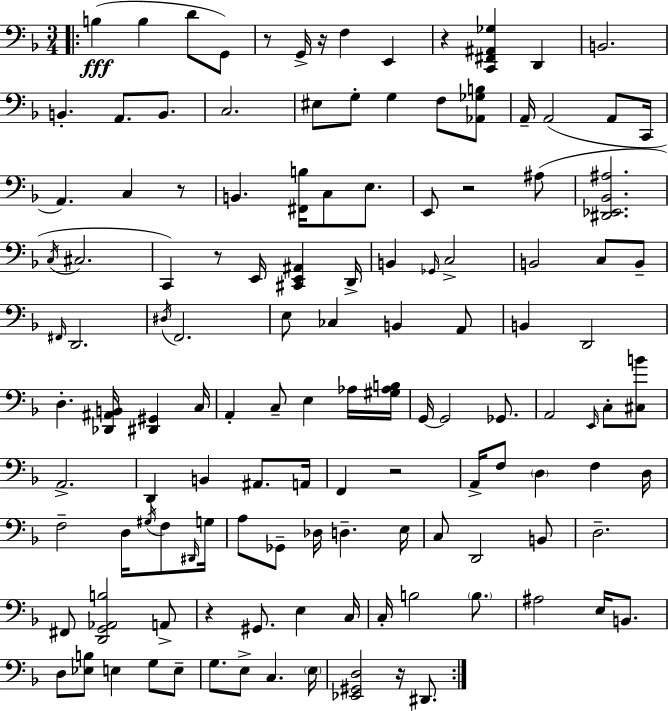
B3/q B3/q D4/e G2/e R/e G2/s R/s F3/q E2/q R/q [C2,F#2,A#2,Gb3]/q D2/q B2/h. B2/q. A2/e. B2/e. C3/h. E#3/e G3/e G3/q F3/e [Ab2,Gb3,B3]/e A2/s A2/h A2/e C2/s A2/q. C3/q R/e B2/q. [F#2,B3]/s C3/e E3/e. E2/e R/h A#3/e [D#2,Eb2,Bb2,A#3]/h. {C3/s} C#3/h. C2/q R/e E2/s [C#2,E2,A#2]/q D2/s B2/q {Gb2/s} C3/h B2/h C3/e B2/e {F#2/s} D2/h. {D#3/s} F2/h. E3/e Cb3/q B2/q A2/e B2/q D2/h D3/q. [Db2,A#2,B2]/s [D#2,G#2]/q C3/s A2/q C3/e E3/q Ab3/s [G#3,Ab3,B3]/s G2/s G2/h Gb2/e. A2/h {E2/s} C3/e [C#3,B4]/e A2/h. D2/q B2/q A#2/e. A2/s F2/q R/h A2/s F3/e D3/q F3/q D3/s F3/h D3/s {G#3/s} F3/e {D#2/s} G3/s A3/e Gb2/e Db3/s D3/q. E3/s C3/e D2/h B2/e D3/h. F#2/e [D2,G2,Ab2,B3]/h A2/e R/q G#2/e. E3/q C3/s C3/s B3/h B3/e. A#3/h E3/s B2/e. D3/e [Eb3,B3]/e E3/q G3/e E3/e G3/e. E3/e C3/q. E3/s [Eb2,G#2,D3]/h R/s D#2/e.